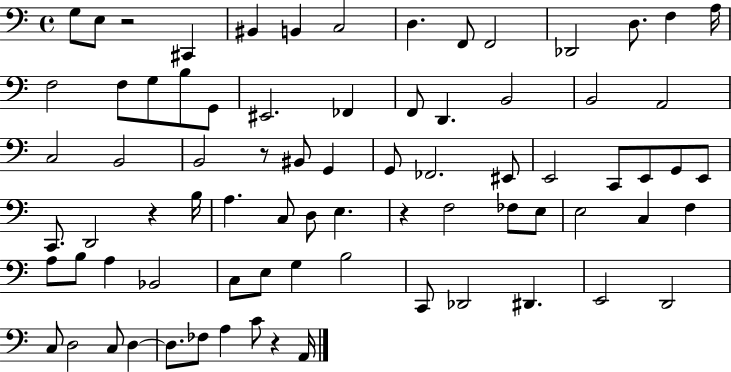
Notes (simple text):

G3/e E3/e R/h C#2/q B#2/q B2/q C3/h D3/q. F2/e F2/h Db2/h D3/e. F3/q A3/s F3/h F3/e G3/e B3/e G2/e E#2/h. Fb2/q F2/e D2/q. B2/h B2/h A2/h C3/h B2/h B2/h R/e B#2/e G2/q G2/e Fb2/h. E#2/e E2/h C2/e E2/e G2/e E2/e C2/e. D2/h R/q B3/s A3/q. C3/e D3/e E3/q. R/q F3/h Fb3/e E3/e E3/h C3/q F3/q A3/e B3/e A3/q Bb2/h C3/e E3/e G3/q B3/h C2/e Db2/h D#2/q. E2/h D2/h C3/e D3/h C3/e D3/q D3/e. Fb3/e A3/q C4/e R/q A2/s